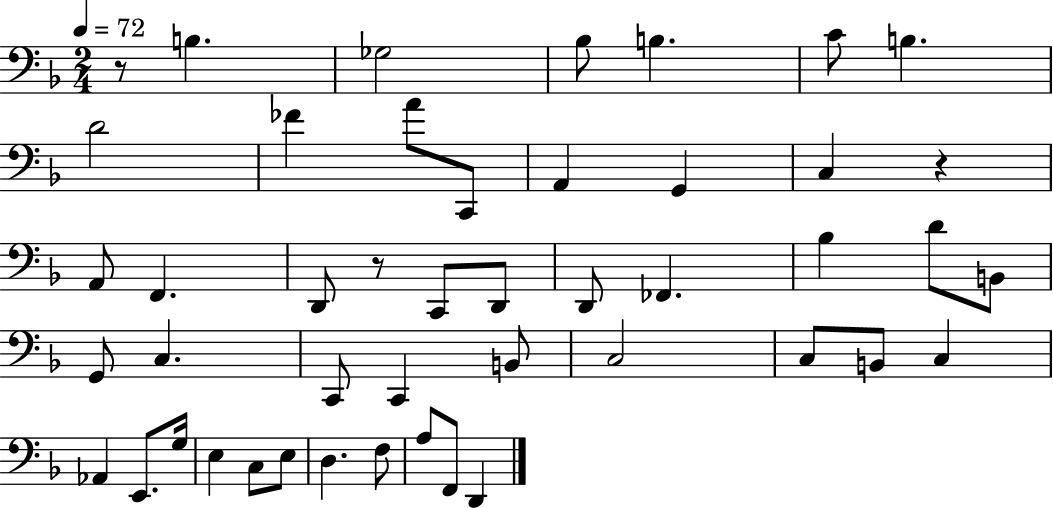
R/e B3/q. Gb3/h Bb3/e B3/q. C4/e B3/q. D4/h Fb4/q A4/e C2/e A2/q G2/q C3/q R/q A2/e F2/q. D2/e R/e C2/e D2/e D2/e Fb2/q. Bb3/q D4/e B2/e G2/e C3/q. C2/e C2/q B2/e C3/h C3/e B2/e C3/q Ab2/q E2/e. G3/s E3/q C3/e E3/e D3/q. F3/e A3/e F2/e D2/q